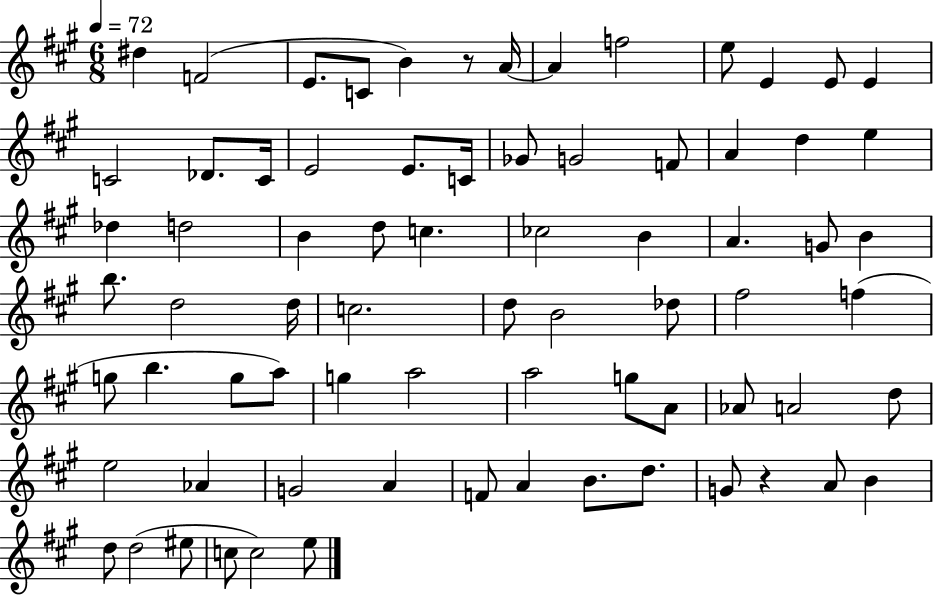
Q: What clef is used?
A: treble